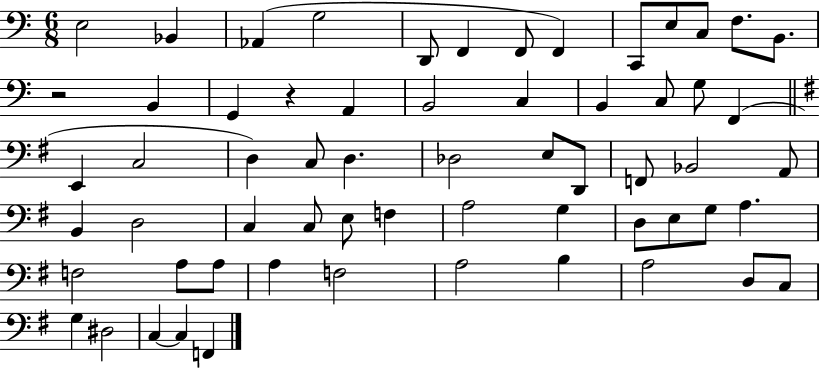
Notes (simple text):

E3/h Bb2/q Ab2/q G3/h D2/e F2/q F2/e F2/q C2/e E3/e C3/e F3/e. B2/e. R/h B2/q G2/q R/q A2/q B2/h C3/q B2/q C3/e G3/e F2/q E2/q C3/h D3/q C3/e D3/q. Db3/h E3/e D2/e F2/e Bb2/h A2/e B2/q D3/h C3/q C3/e E3/e F3/q A3/h G3/q D3/e E3/e G3/e A3/q. F3/h A3/e A3/e A3/q F3/h A3/h B3/q A3/h D3/e C3/e G3/q D#3/h C3/q C3/q F2/q